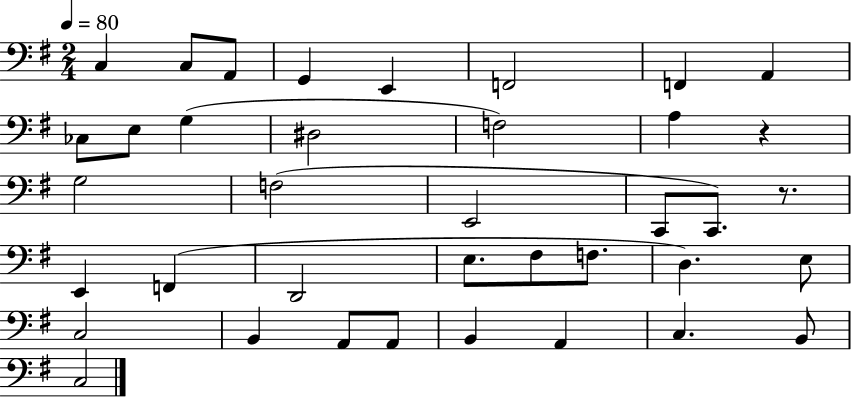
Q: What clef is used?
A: bass